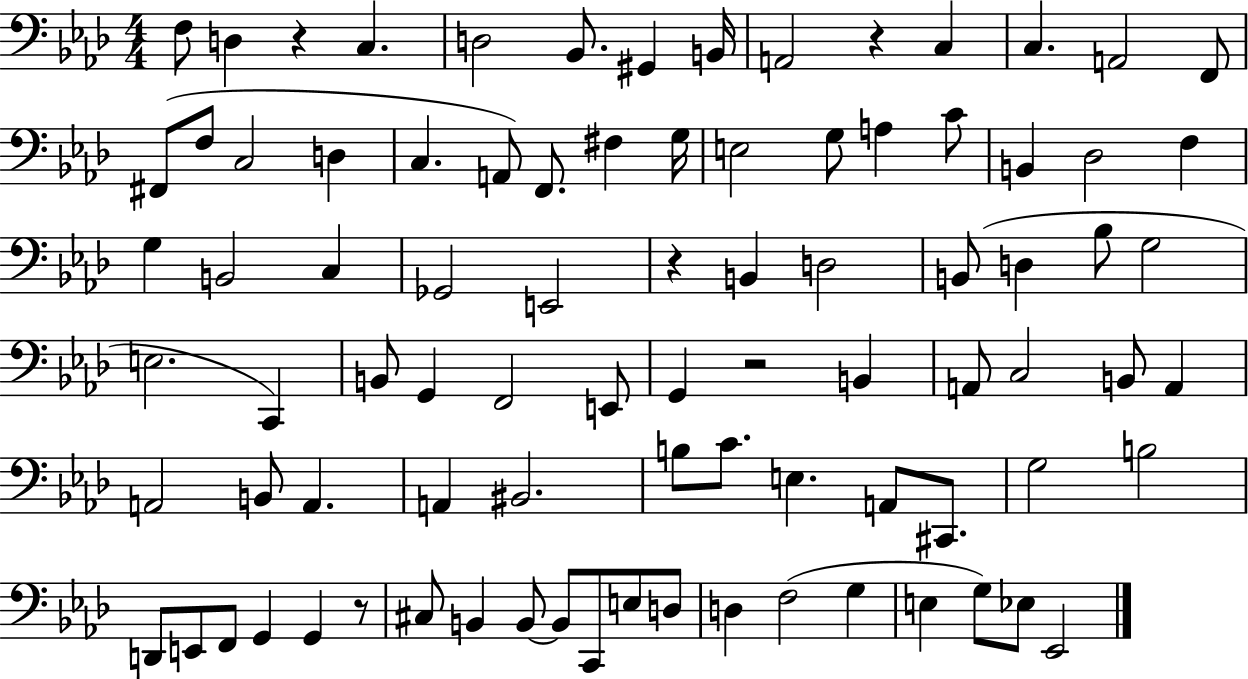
F3/e D3/q R/q C3/q. D3/h Bb2/e. G#2/q B2/s A2/h R/q C3/q C3/q. A2/h F2/e F#2/e F3/e C3/h D3/q C3/q. A2/e F2/e. F#3/q G3/s E3/h G3/e A3/q C4/e B2/q Db3/h F3/q G3/q B2/h C3/q Gb2/h E2/h R/q B2/q D3/h B2/e D3/q Bb3/e G3/h E3/h. C2/q B2/e G2/q F2/h E2/e G2/q R/h B2/q A2/e C3/h B2/e A2/q A2/h B2/e A2/q. A2/q B#2/h. B3/e C4/e. E3/q. A2/e C#2/e. G3/h B3/h D2/e E2/e F2/e G2/q G2/q R/e C#3/e B2/q B2/e B2/e C2/e E3/e D3/e D3/q F3/h G3/q E3/q G3/e Eb3/e Eb2/h